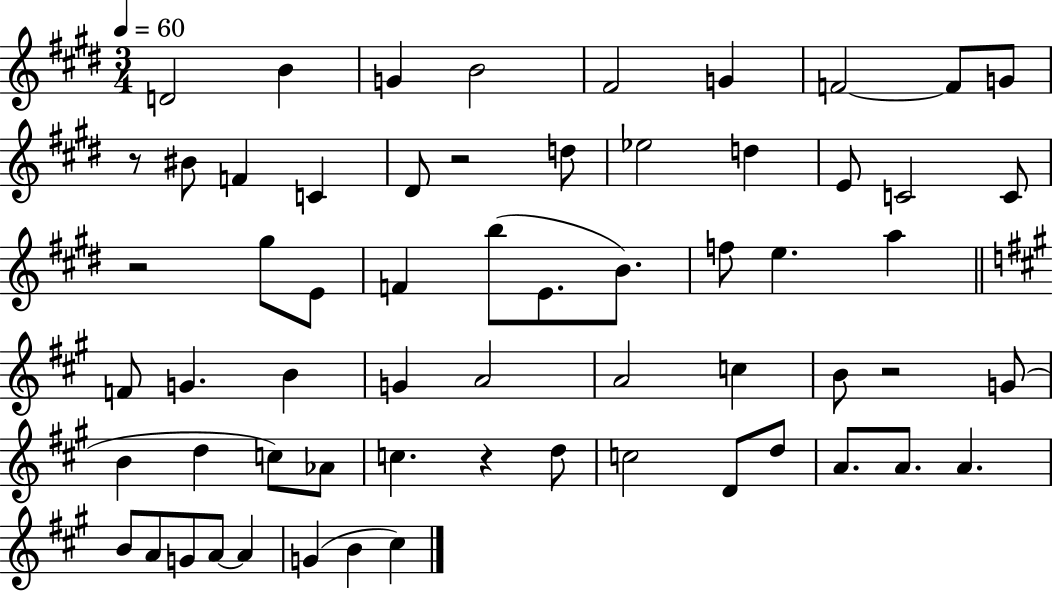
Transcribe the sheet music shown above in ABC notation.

X:1
T:
M:3/4
L:1/8
Q:1/4=60
K:E
=D4 B2 | =G2 B4 | F4 =G2 | =F4- =F =G |
z ^B =F2 =C2 | D z4 =d | _e4 =d2 | E =C4 =C |
z4 g E | =F2 (b E3/2 B3/2) | =f e3 a2 ||
K:A
=F =G3 B2 | =G2 A4 | A4 =c2 | B z4 (=G |
B2 d2 =c) _A | =c3 z2 d | =c4 D d | A3/2 A3/2 A3 |
B A =G A- A2 | (=G2 B2 c2) |]